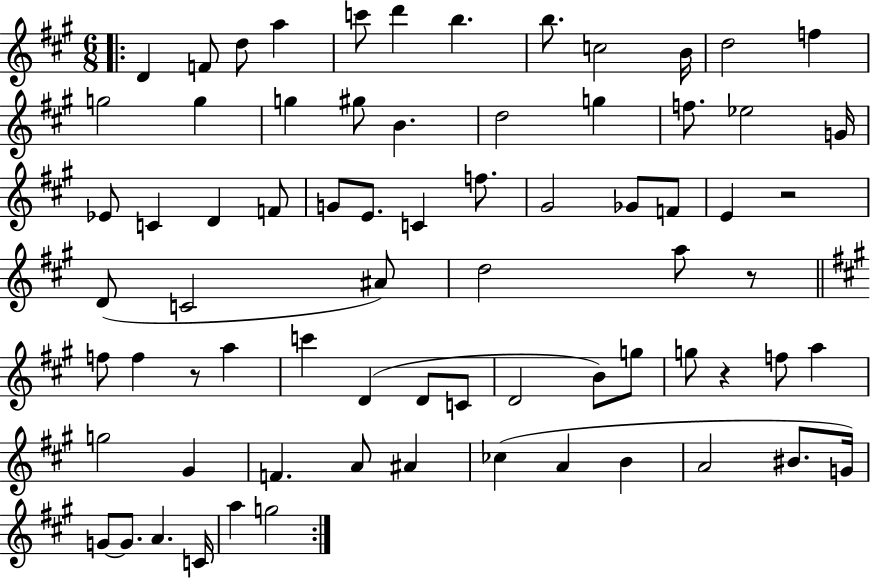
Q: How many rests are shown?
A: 4